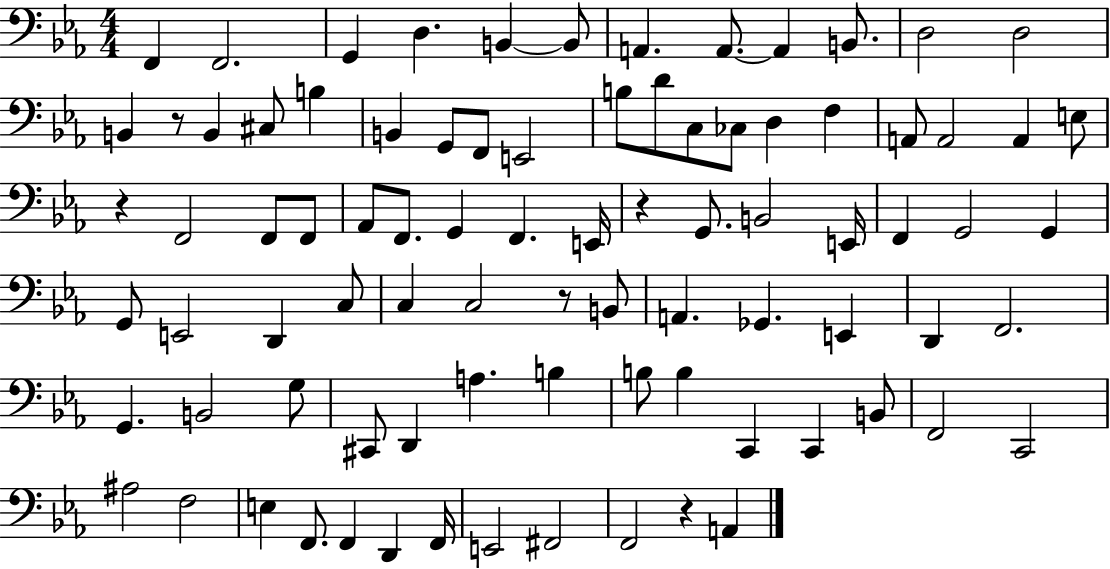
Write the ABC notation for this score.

X:1
T:
M:4/4
L:1/8
K:Eb clef=bass
F,,2 F,,6 | G,,2 D,3 =B,,2- =B,, | =A,,3 =A,,3/2- =A,,2 =B,,3/2 | D,4 D,4 |
=B,,2 z =B,,2 ^C, =B,2 | =B,,2 G,, F,, =E,,4 | =B, D C, _C, D,2 F,2 | =A,, =A,,4 =A,,2 =E, |
z2 F,,4 F,, F,, | A,, F,,3/2 G,,2 F,,3 =E,,/2 | z2 G,,3/2 =B,,4 =E,,/2 | F,,2 G,,4 G,,2 |
G,, =E,,4 D,,2 C, | C,2 C,4 z =B,, | =A,,3 _G,,3 =E,,2 | D,,2 F,,6 |
G,,3 =B,,4 G, | ^C,, D,,2 =A,3 =B,2 | =B, =B,2 C,,2 C,,2 =B,, | F,,4 C,,4 |
^A,4 F,4 | =E,2 F,,3/2 F,,2 D,,2 F,,/2 | =E,,4 ^F,,4 | F,,4 z2 =A,,2 |]